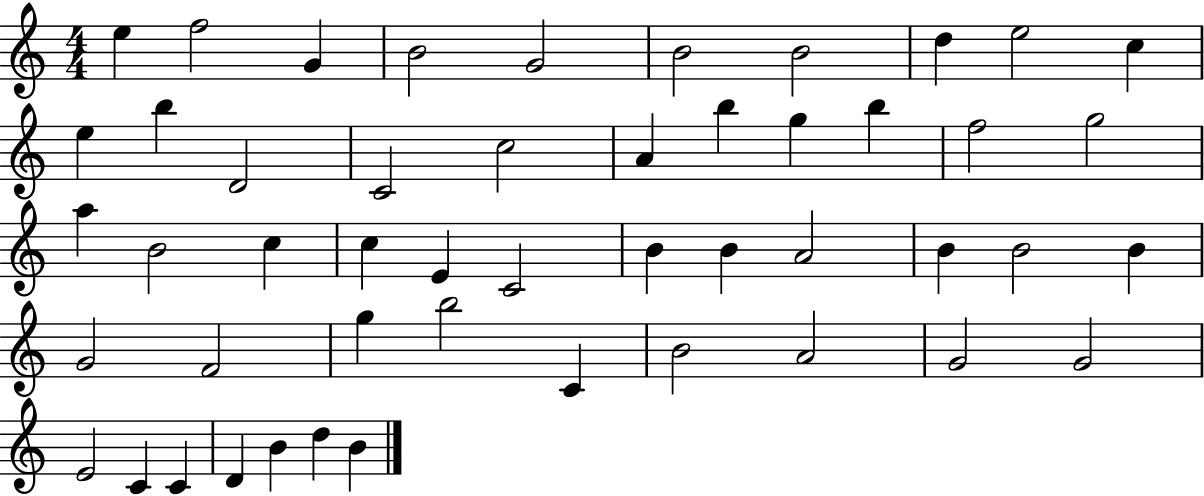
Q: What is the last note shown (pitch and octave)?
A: B4